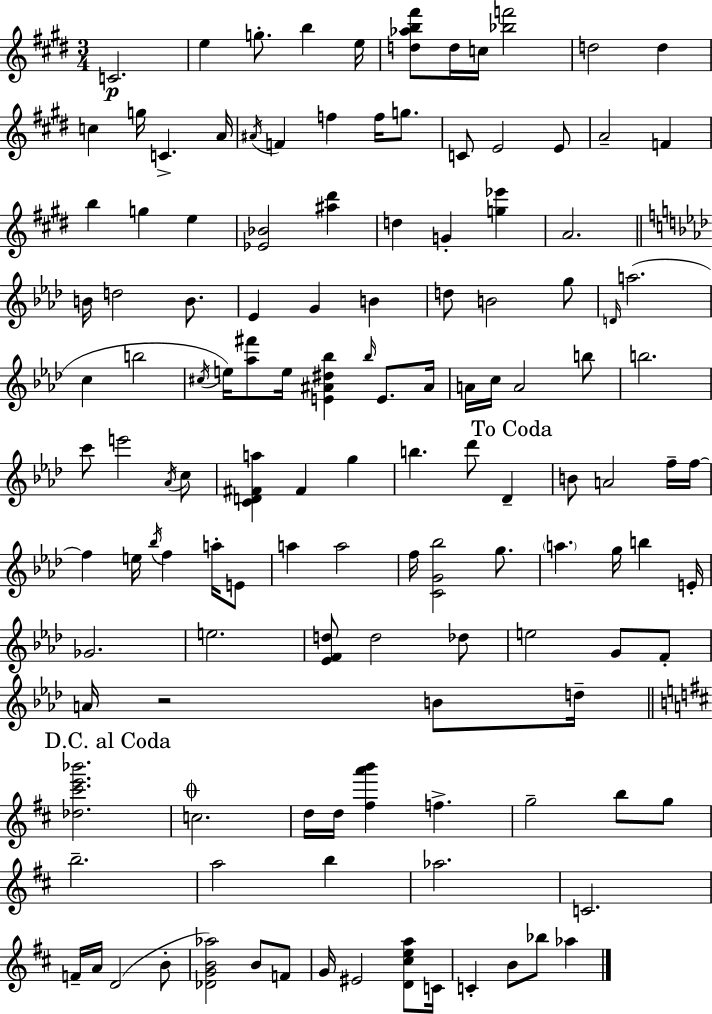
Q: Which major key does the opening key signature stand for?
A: E major